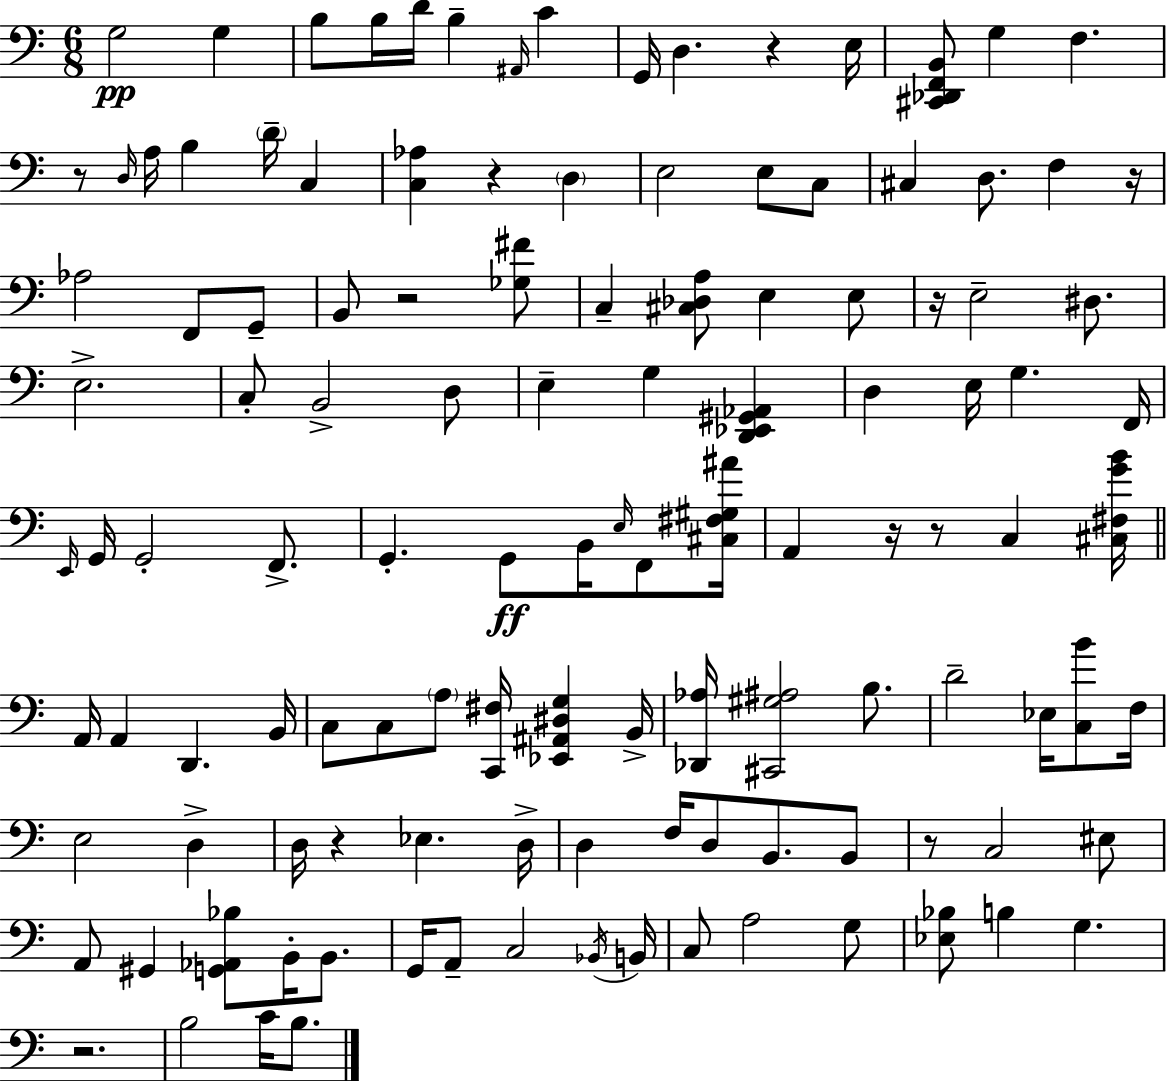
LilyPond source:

{
  \clef bass
  \numericTimeSignature
  \time 6/8
  \key a \minor
  g2\pp g4 | b8 b16 d'16 b4-- \grace { ais,16 } c'4 | g,16 d4. r4 e16 | <cis, des, f, b,>8 g4 f4. | \break r8 \grace { d16 } a16 b4 \parenthesize d'16-- c4 | <c aes>4 r4 \parenthesize d4 | e2 e8 c8 | cis4 d8. f4 r16 | \break aes2 f,8 g,8-- | b,8 r2 <ges fis'>8 | c4-- <cis des a>8 e4 e8 | r16 e2-- dis8. | \break e2.-> | c8-. b,2-> d8 | e4-- g4 <d, ees, gis, aes,>4 | d4 e16 g4. f,16 | \break \grace { e,16 } g,16 g,2-. f,8.-> | g,4.-. g,8\ff b,16 \grace { e16 } f,8 <cis fis gis ais'>16 | a,4 r16 r8 c4 <cis fis g' b'>16 | \bar "||" \break \key c \major a,16 a,4 d,4. b,16 | c8 c8 \parenthesize a8 <c, fis>16 <ees, ais, dis g>4 b,16-> | <des, aes>16 <cis, gis ais>2 b8. | d'2-- ees16 <c b'>8 f16 | \break e2 d4-> | d16 r4 ees4. d16-> | d4 f16 d8 b,8. b,8 | r8 c2 eis8 | \break a,8 gis,4 <g, aes, bes>8 b,16-. b,8. | g,16 a,8-- c2 \acciaccatura { bes,16 } b,16 | c8 a2 g8 | <ees bes>8 b4 g4. | \break r2. | b2 c'16 b8. | \bar "|."
}